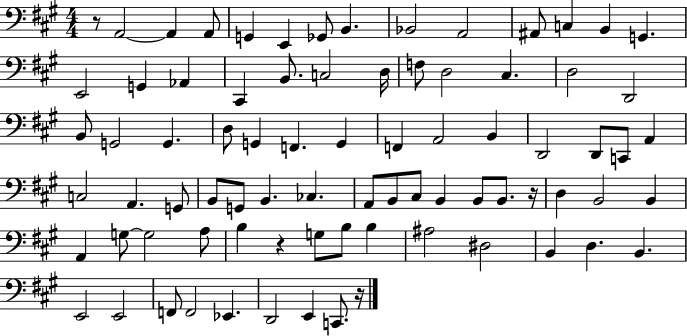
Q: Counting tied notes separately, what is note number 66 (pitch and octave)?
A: B2